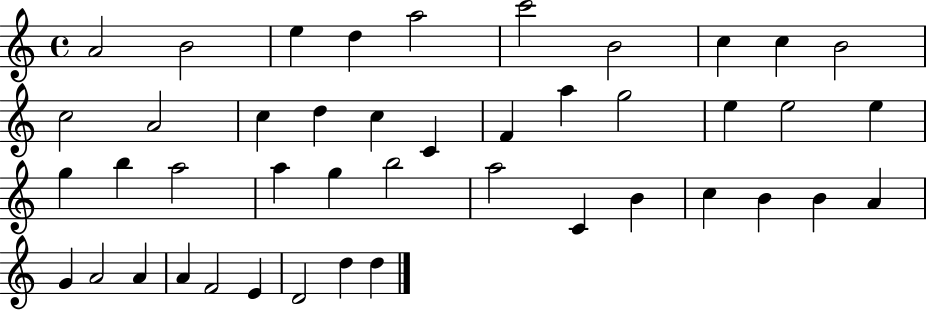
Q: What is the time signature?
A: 4/4